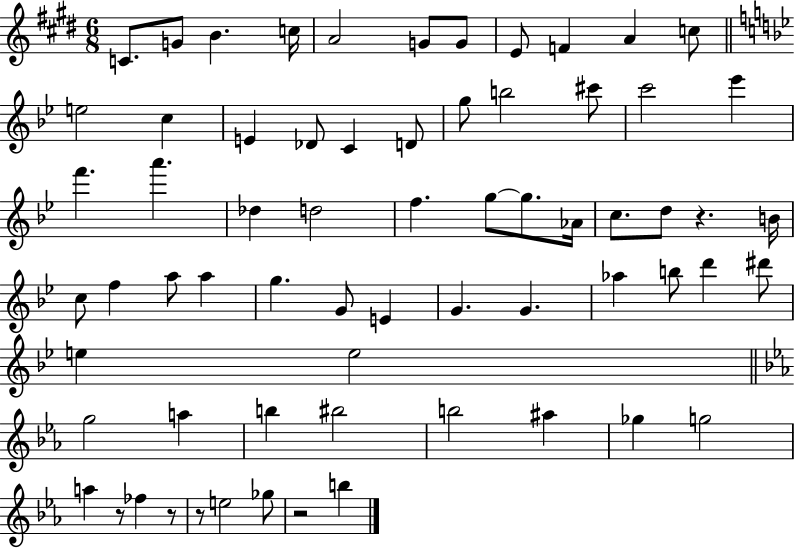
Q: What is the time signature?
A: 6/8